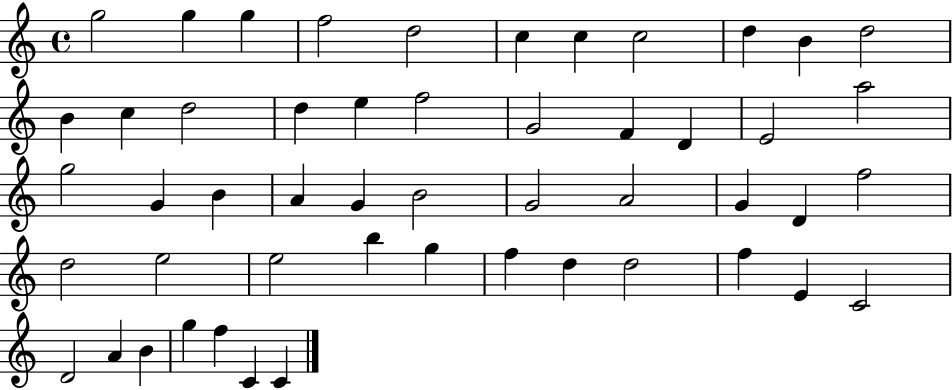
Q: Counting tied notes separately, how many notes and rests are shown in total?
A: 51